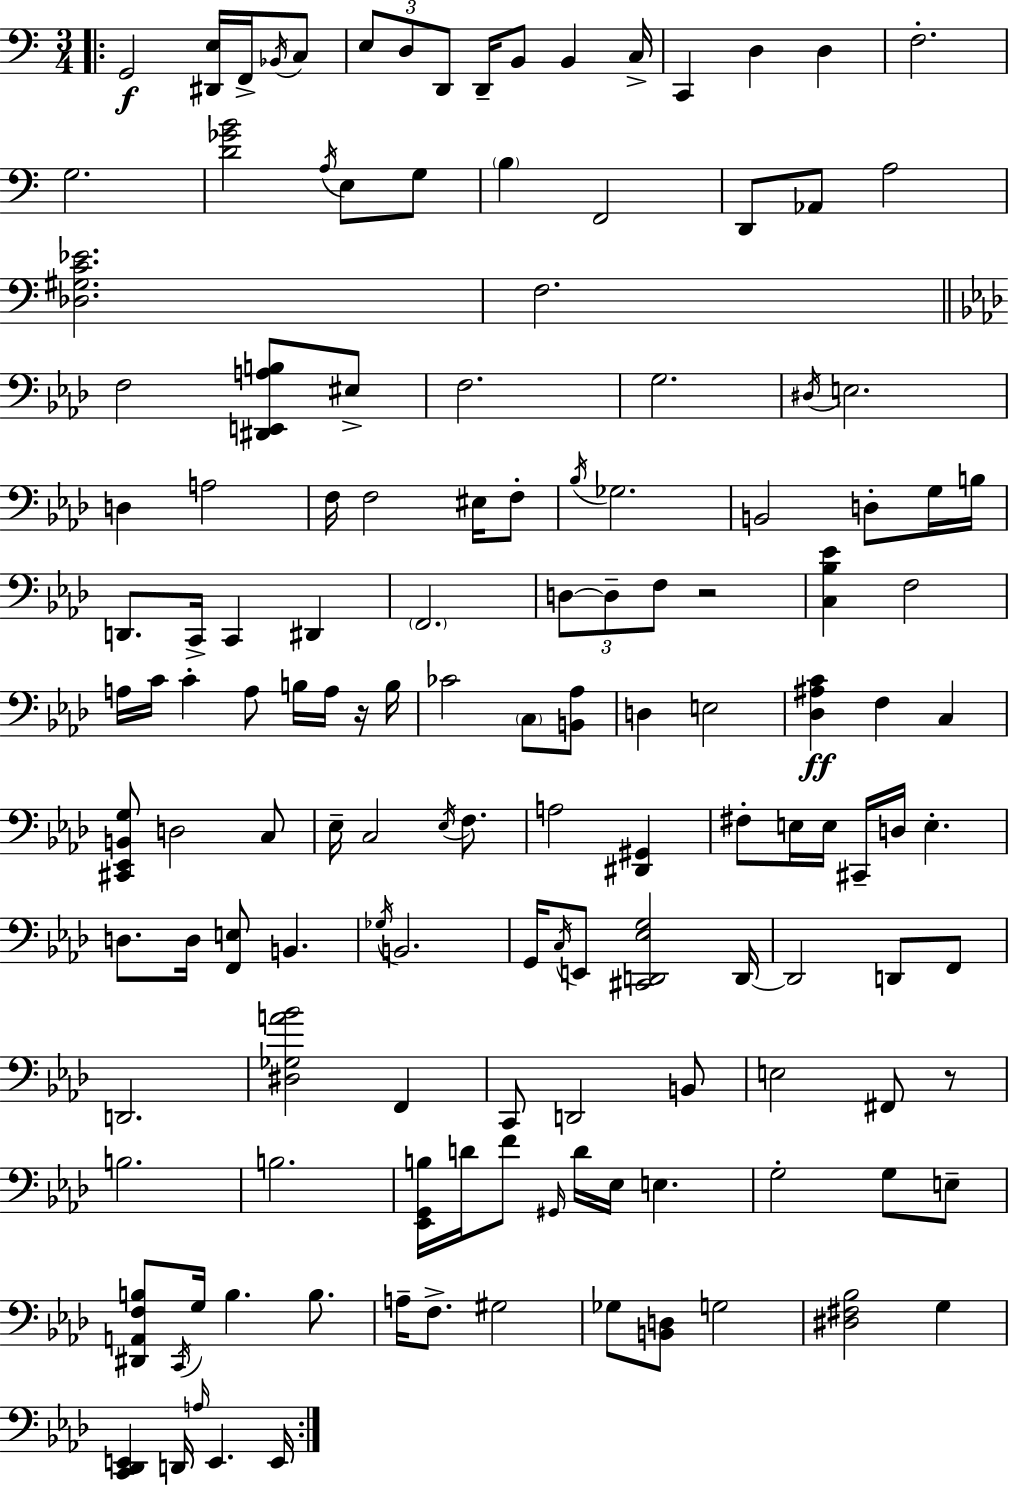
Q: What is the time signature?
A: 3/4